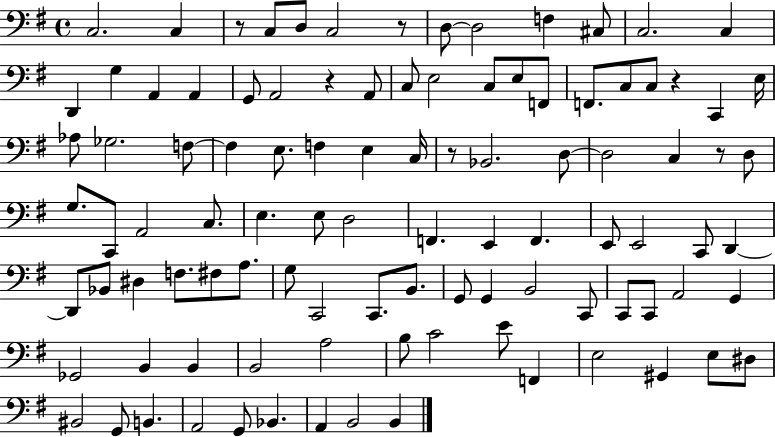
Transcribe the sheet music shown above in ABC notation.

X:1
T:
M:C
L:1/8
K:G clef=bass
C,6 C,2 | z C, D, C,4 z | D,- D,4 =F,2 ^C, | C,6 C,2 |
D,,2 G,2 A,,2 A,,2 | G,, A,,4 z2 A,, | C, E,4 C, E, =F,, | =F,,3/2 C, C, z2 C,,2 E,/2 |
_A, _G,6 =F,- | =F,2 E,3/2 =F,2 E,2 C,/2 | z _B,,6 D,- | D,4 C,2 z D, |
G,3/2 C,, A,,4 C,3/2 | E,3 E, D,4 | =F,,3 E,,2 =F,,3 | E,, E,,4 C,, D,,2- |
D,, _B,, ^D,2 =F,3/2 ^F, A,3/2 | G, C,,4 C,,3/2 B,,3/2 | G,, G,,2 B,,4 C,, | C,, C,, A,,4 G,,2 |
_G,,4 B,,2 B,,2 | B,,4 A,4 | B, C4 E =F,,2 | E,4 ^G,,2 E, ^D, |
^B,,4 G,, =B,,3 | A,,4 G,, _B,,3 | A,,2 B,,4 B,,2 |]